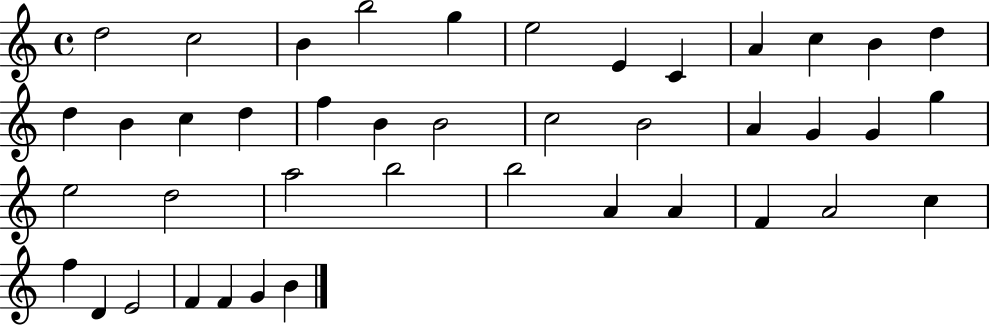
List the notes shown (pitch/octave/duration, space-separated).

D5/h C5/h B4/q B5/h G5/q E5/h E4/q C4/q A4/q C5/q B4/q D5/q D5/q B4/q C5/q D5/q F5/q B4/q B4/h C5/h B4/h A4/q G4/q G4/q G5/q E5/h D5/h A5/h B5/h B5/h A4/q A4/q F4/q A4/h C5/q F5/q D4/q E4/h F4/q F4/q G4/q B4/q